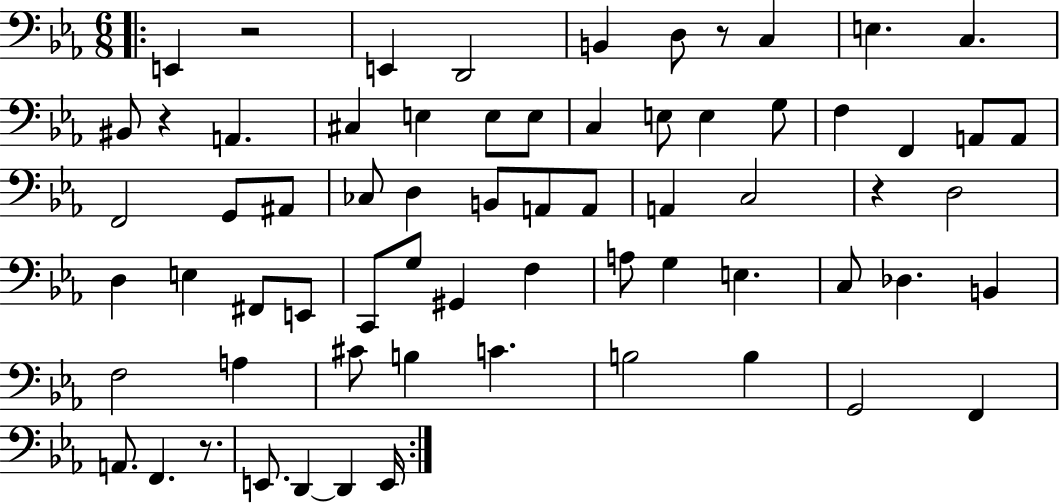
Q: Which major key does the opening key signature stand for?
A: Eb major